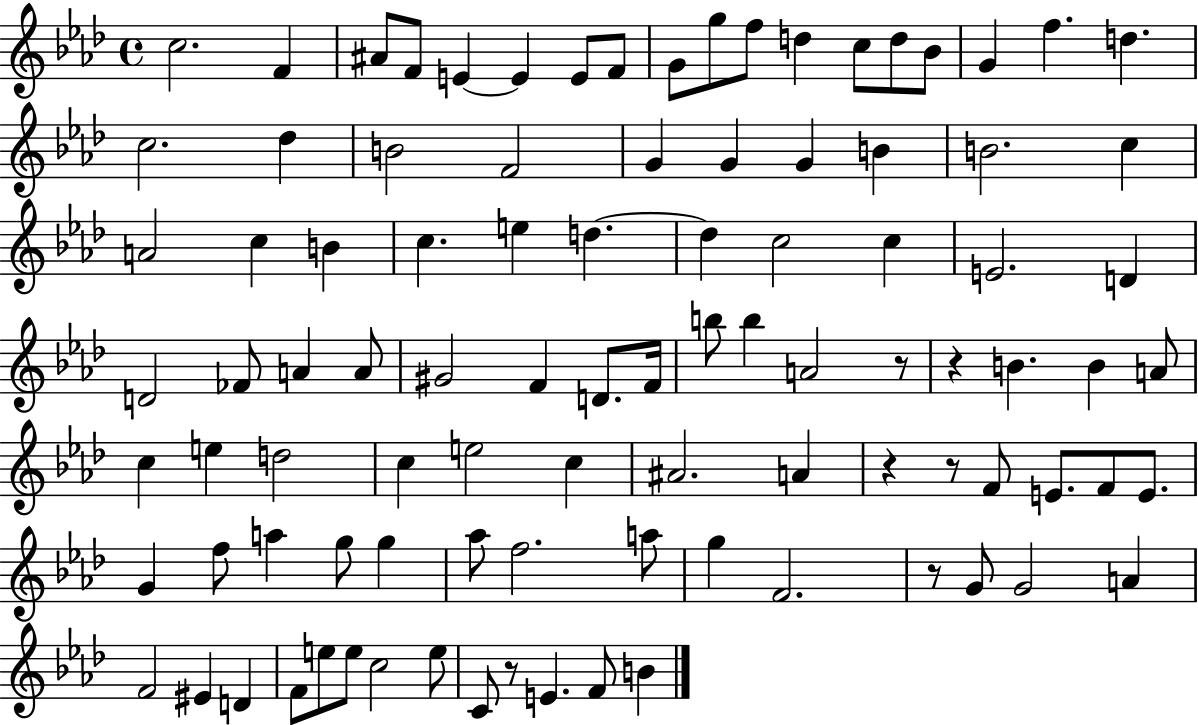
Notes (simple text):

C5/h. F4/q A#4/e F4/e E4/q E4/q E4/e F4/e G4/e G5/e F5/e D5/q C5/e D5/e Bb4/e G4/q F5/q. D5/q. C5/h. Db5/q B4/h F4/h G4/q G4/q G4/q B4/q B4/h. C5/q A4/h C5/q B4/q C5/q. E5/q D5/q. D5/q C5/h C5/q E4/h. D4/q D4/h Fb4/e A4/q A4/e G#4/h F4/q D4/e. F4/s B5/e B5/q A4/h R/e R/q B4/q. B4/q A4/e C5/q E5/q D5/h C5/q E5/h C5/q A#4/h. A4/q R/q R/e F4/e E4/e. F4/e E4/e. G4/q F5/e A5/q G5/e G5/q Ab5/e F5/h. A5/e G5/q F4/h. R/e G4/e G4/h A4/q F4/h E#4/q D4/q F4/e E5/e E5/e C5/h E5/e C4/e R/e E4/q. F4/e B4/q